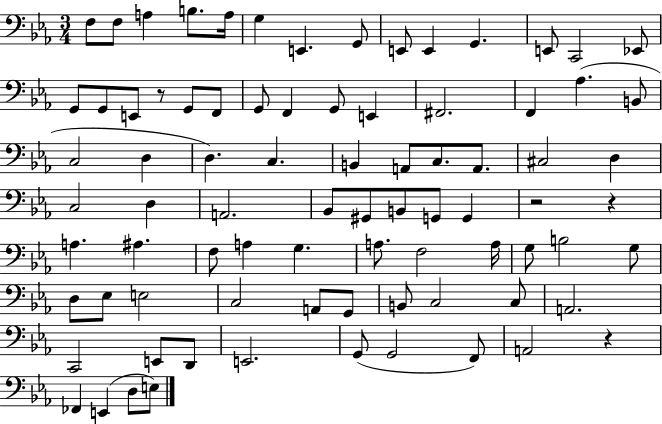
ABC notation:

X:1
T:
M:3/4
L:1/8
K:Eb clef=bass
F, F, =A,2 =B,3/2 =A,/2 | G,2 =E,,3 G,, | =E,, =E,,2 G,,3 | =E,, C,,4 _E,, |
G,, G,, =E,, z G,, F,, | G,, F,,2 G,, =E,,2 | ^F,,6 | F,,2 (A,3 =B,, |
C,4 D,2 | D,3) C,3 | =B,,2 =A,, C,3/2 =A,,3/2 | ^C,4 D,2 |
C,4 D,2 | =A,,6 | B,, ^G,, =B,, =G,, =G,,2 | z4 z2 |
=A,3 ^A,3 | F, =A,2 G,3 | =A,3/2 F,4 =A,/2 | G, =B,4 G, |
D, E, =E,4 | C,4 =A,, G,, | =B,, C,4 C, | =A,,6 |
C,,4 =E,, D,, | =E,,6 | (G,, G,,4 F,,) | =A,,4 z2 |
_F,,2 (=E,,2 D, =E,) |]